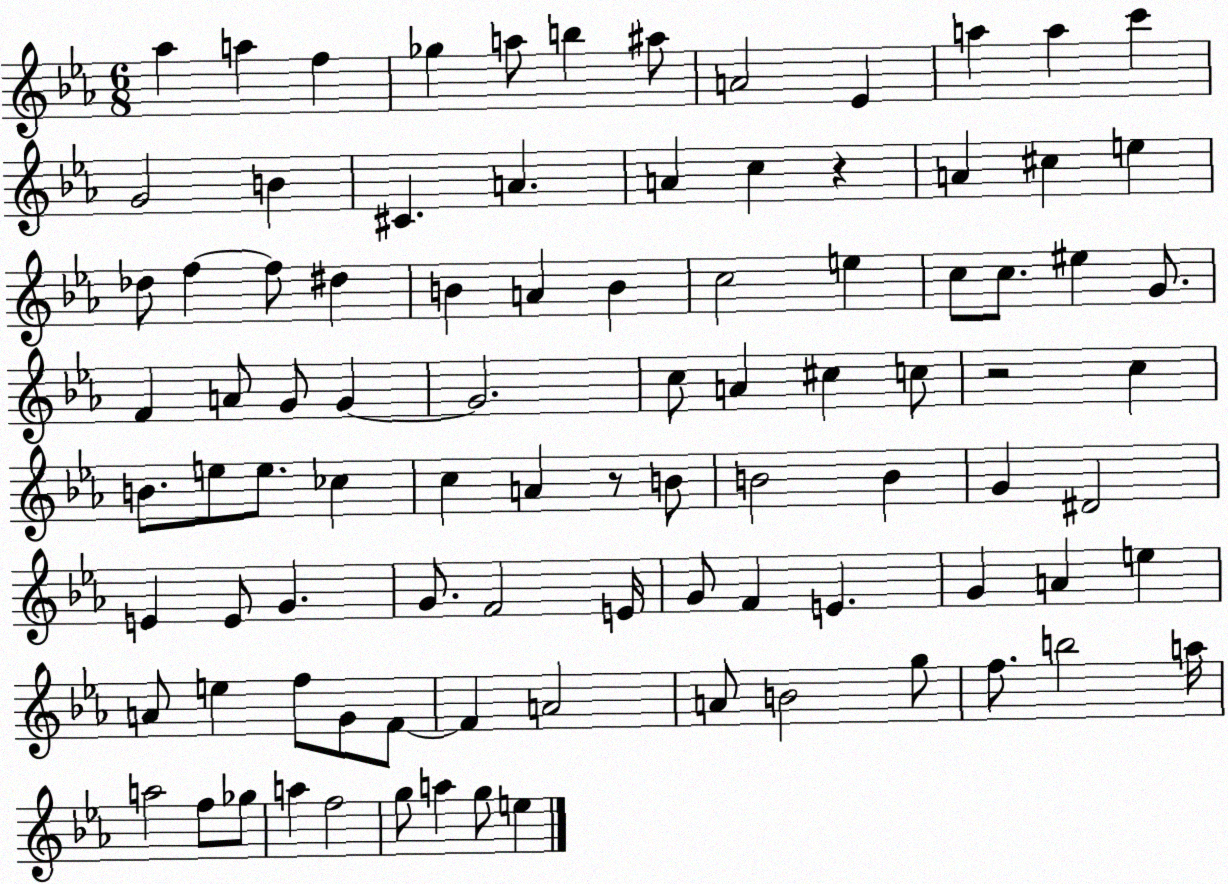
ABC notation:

X:1
T:
M:6/8
L:1/8
K:Eb
a2 =a2 f2 | _g2 =a =b2 ^a | =A4 E2 | =a2 =a2 c'2 |
G4 =B2 | ^C3 =A3 | =A2 c2 z2 | =A2 ^c2 =e2 |
_d f2- f ^d2 | =B2 =A2 =B2 | c4 =e2 | c c3/2 ^e2 G3/2 |
F2 =A G G2- | G6 | c =A2 ^c2 =c | z4 c2 |
=B3/2 =e =e3/2 _c2 | c2 =A2 z =B | =B4 =B2 | G2 ^D4 |
=E2 =E G3 | G3/2 F4 =E/2 | G F2 =E3 | G2 =A2 =e2 |
=A =e2 f G F- | F2 =A4 | =A =B4 g | f3/2 =b4 =a/2 |
=a4 f _g | =a2 f4 | g =a2 g =e2 |]